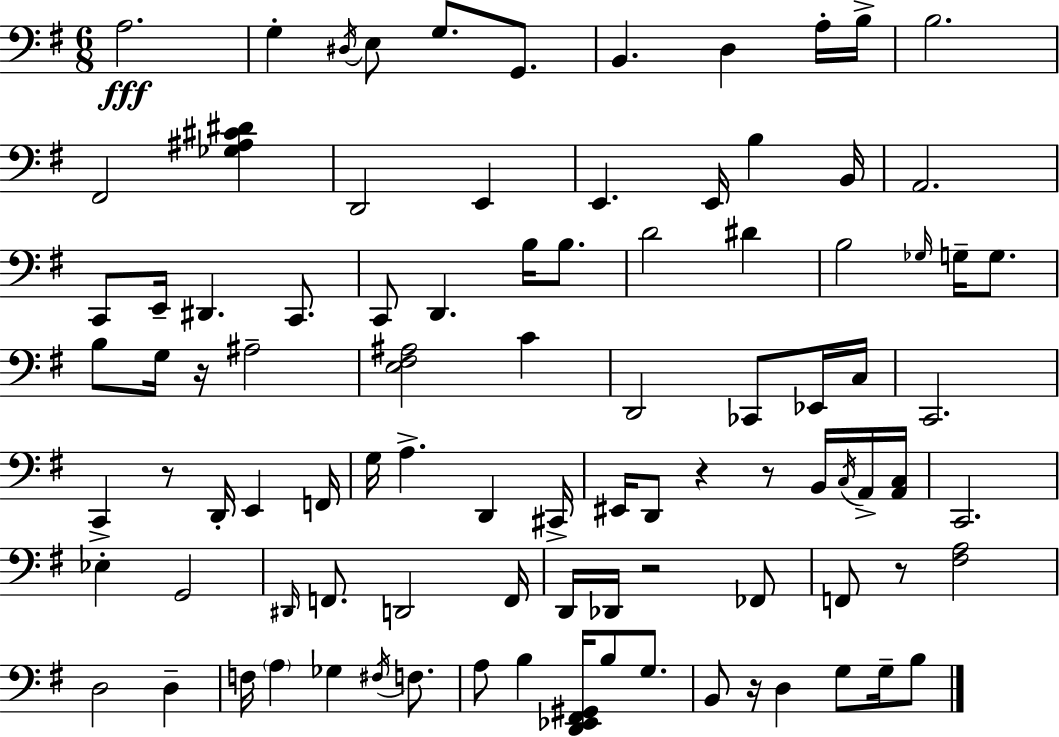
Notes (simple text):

A3/h. G3/q {D#3/s} E3/e G3/e. G2/e. B2/q. D3/q A3/s B3/s B3/h. F#2/h [Gb3,A#3,C#4,D#4]/q D2/h E2/q E2/q. E2/s B3/q B2/s A2/h. C2/e E2/s D#2/q. C2/e. C2/e D2/q. B3/s B3/e. D4/h D#4/q B3/h {Gb3/s} G3/s G3/e. B3/e G3/s R/s A#3/h [E3,F#3,A#3]/h C4/q D2/h Cb2/e Eb2/s C3/s C2/h. C2/q R/e D2/s E2/q F2/s G3/s A3/q. D2/q C#2/s E#2/s D2/e R/q R/e B2/s {C3/s} A2/s [A2,C3]/s C2/h. Eb3/q G2/h {D#2/s} F2/e. D2/h F2/s D2/s Db2/s R/h Fb2/e F2/e R/e [F#3,A3]/h D3/h D3/q F3/s A3/q Gb3/q {F#3/s} F3/e. A3/e B3/q [D2,Eb2,F#2,G#2]/s B3/e G3/e. B2/e R/s D3/q G3/e G3/s B3/e